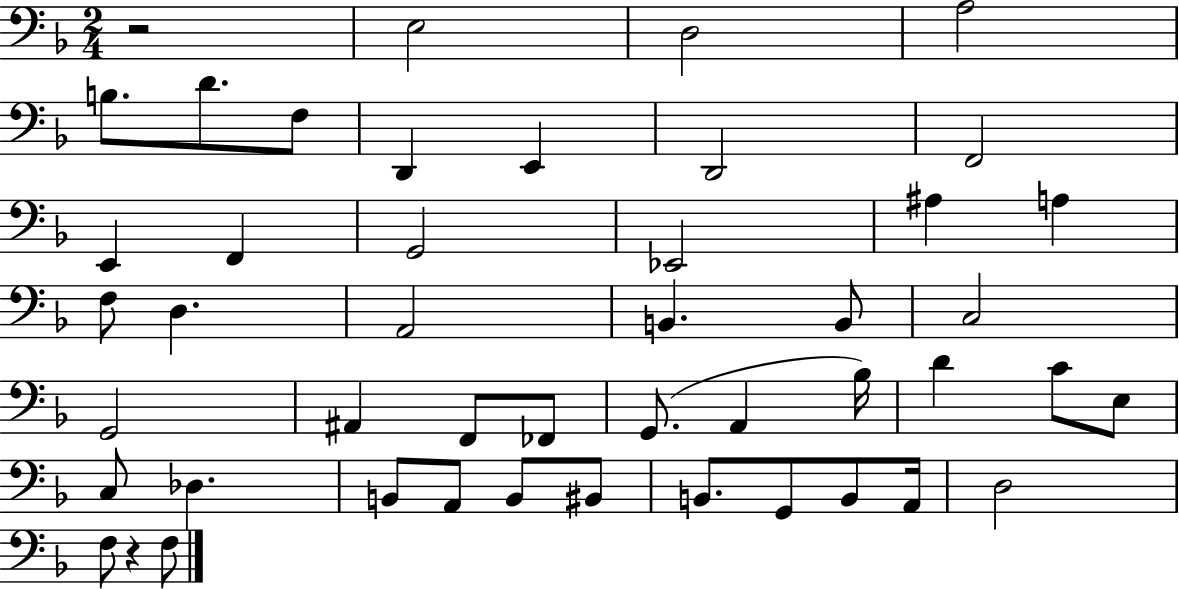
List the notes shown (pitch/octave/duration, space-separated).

R/h E3/h D3/h A3/h B3/e. D4/e. F3/e D2/q E2/q D2/h F2/h E2/q F2/q G2/h Eb2/h A#3/q A3/q F3/e D3/q. A2/h B2/q. B2/e C3/h G2/h A#2/q F2/e Fb2/e G2/e. A2/q Bb3/s D4/q C4/e E3/e C3/e Db3/q. B2/e A2/e B2/e B#2/e B2/e. G2/e B2/e A2/s D3/h F3/e R/q F3/e